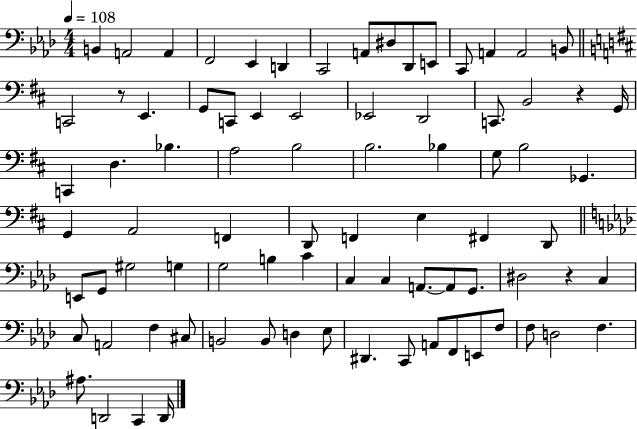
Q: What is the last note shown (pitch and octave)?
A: D2